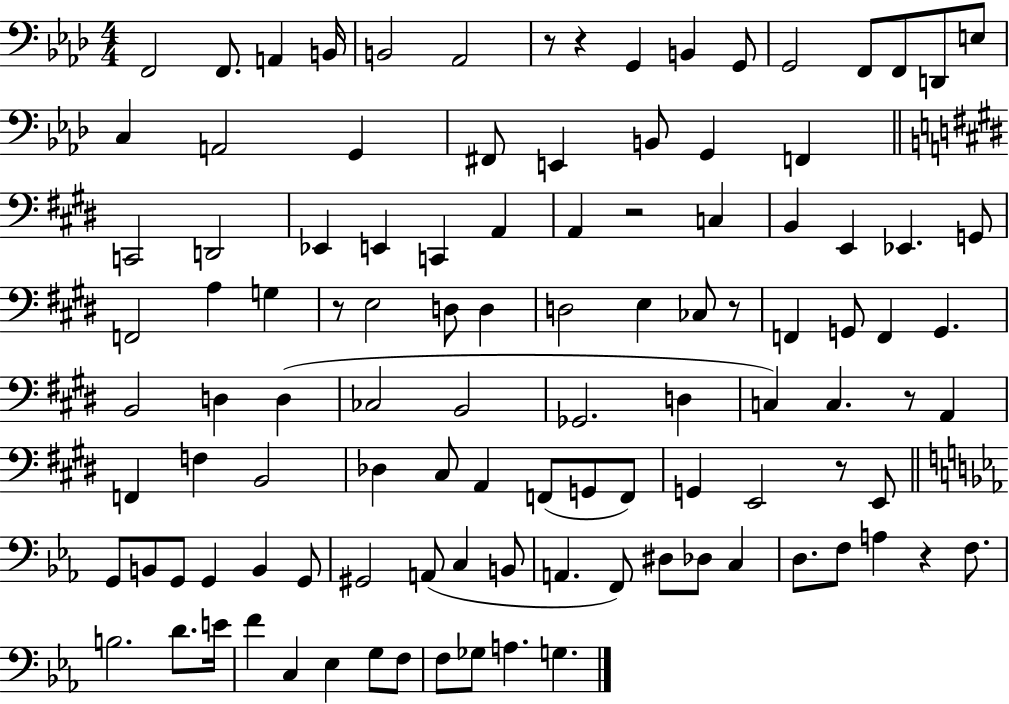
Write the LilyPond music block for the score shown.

{
  \clef bass
  \numericTimeSignature
  \time 4/4
  \key aes \major
  f,2 f,8. a,4 b,16 | b,2 aes,2 | r8 r4 g,4 b,4 g,8 | g,2 f,8 f,8 d,8 e8 | \break c4 a,2 g,4 | fis,8 e,4 b,8 g,4 f,4 | \bar "||" \break \key e \major c,2 d,2 | ees,4 e,4 c,4 a,4 | a,4 r2 c4 | b,4 e,4 ees,4. g,8 | \break f,2 a4 g4 | r8 e2 d8 d4 | d2 e4 ces8 r8 | f,4 g,8 f,4 g,4. | \break b,2 d4 d4( | ces2 b,2 | ges,2. d4 | c4) c4. r8 a,4 | \break f,4 f4 b,2 | des4 cis8 a,4 f,8( g,8 f,8) | g,4 e,2 r8 e,8 | \bar "||" \break \key ees \major g,8 b,8 g,8 g,4 b,4 g,8 | gis,2 a,8( c4 b,8 | a,4. f,8) dis8 des8 c4 | d8. f8 a4 r4 f8. | \break b2. d'8. e'16 | f'4 c4 ees4 g8 f8 | f8 ges8 a4. g4. | \bar "|."
}